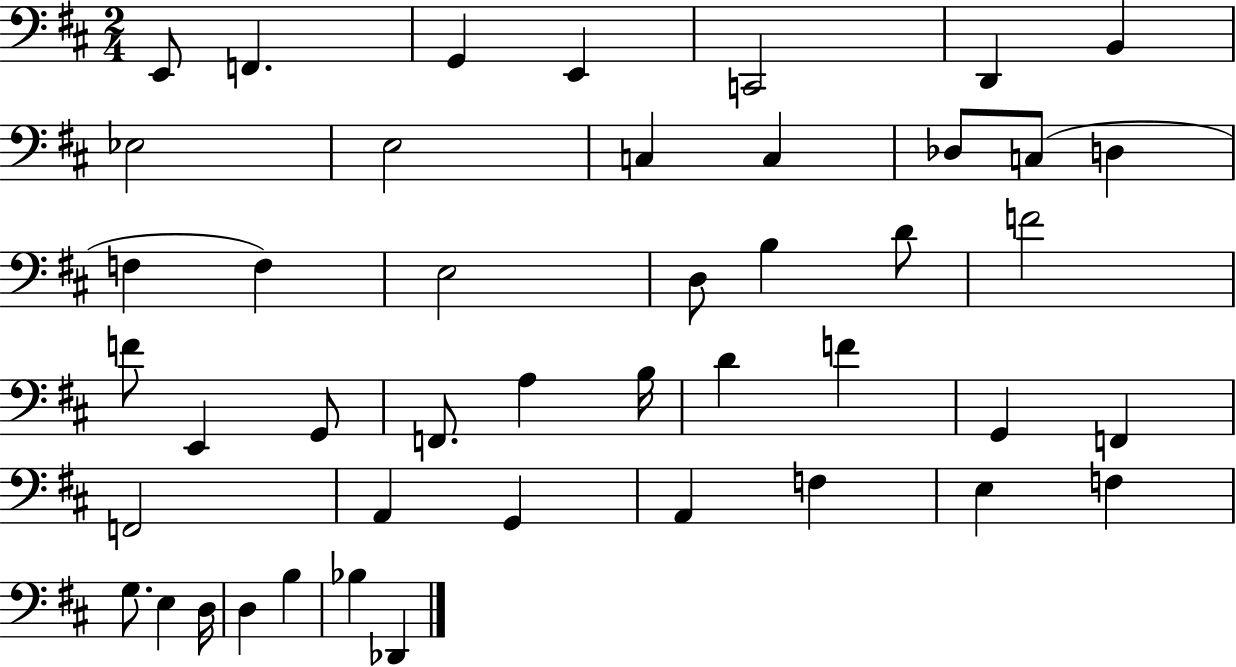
{
  \clef bass
  \numericTimeSignature
  \time 2/4
  \key d \major
  e,8 f,4. | g,4 e,4 | c,2 | d,4 b,4 | \break ees2 | e2 | c4 c4 | des8 c8( d4 | \break f4 f4) | e2 | d8 b4 d'8 | f'2 | \break f'8 e,4 g,8 | f,8. a4 b16 | d'4 f'4 | g,4 f,4 | \break f,2 | a,4 g,4 | a,4 f4 | e4 f4 | \break g8. e4 d16 | d4 b4 | bes4 des,4 | \bar "|."
}